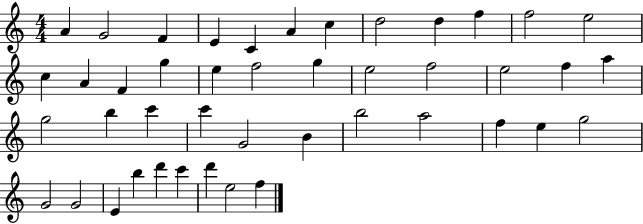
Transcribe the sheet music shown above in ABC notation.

X:1
T:
M:4/4
L:1/8
K:C
A2 G4 F2 | E2 C2 A2 c2 | d4 d2 f2 | f4 e4 |
c2 A2 F2 g2 | e2 f4 g2 | e4 f4 | e4 f2 a2 |
g4 b2 c'2 | c'2 G4 B2 | b4 a4 | f2 e2 g4 |
G4 G4 | E2 b2 d'2 c'2 | d'2 e4 f2 |]